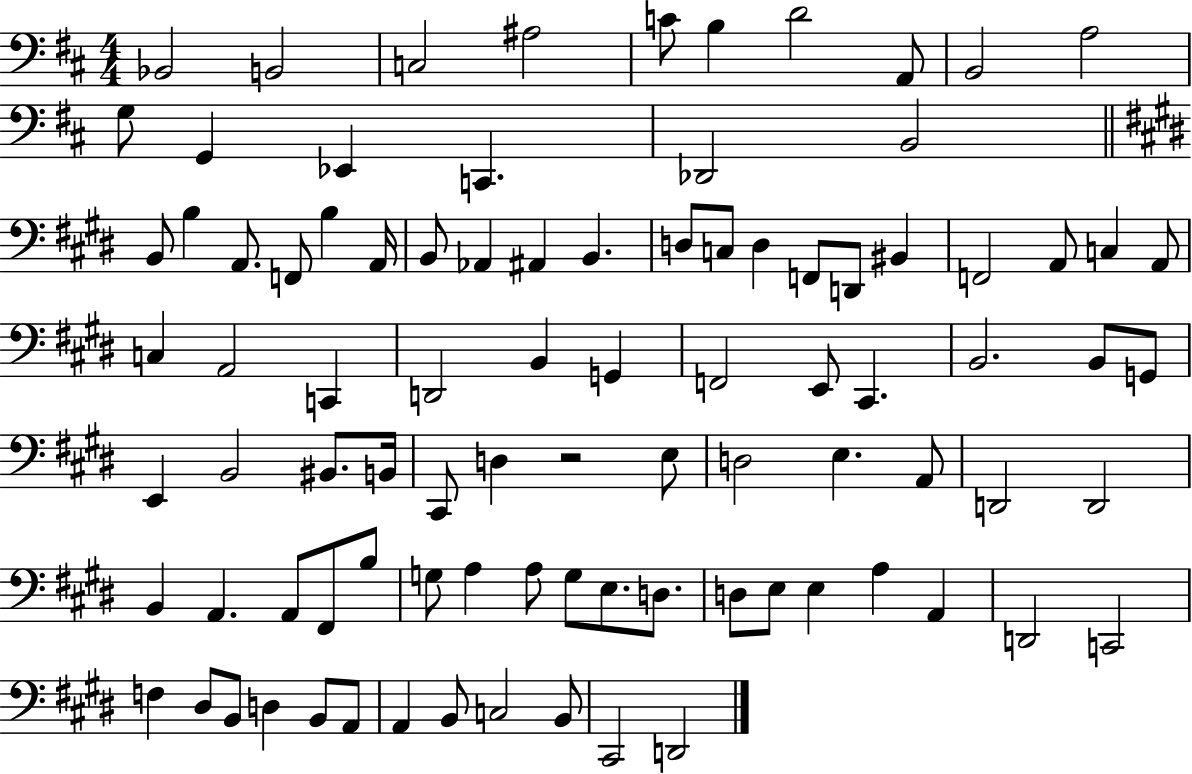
{
  \clef bass
  \numericTimeSignature
  \time 4/4
  \key d \major
  bes,2 b,2 | c2 ais2 | c'8 b4 d'2 a,8 | b,2 a2 | \break g8 g,4 ees,4 c,4. | des,2 b,2 | \bar "||" \break \key e \major b,8 b4 a,8. f,8 b4 a,16 | b,8 aes,4 ais,4 b,4. | d8 c8 d4 f,8 d,8 bis,4 | f,2 a,8 c4 a,8 | \break c4 a,2 c,4 | d,2 b,4 g,4 | f,2 e,8 cis,4. | b,2. b,8 g,8 | \break e,4 b,2 bis,8. b,16 | cis,8 d4 r2 e8 | d2 e4. a,8 | d,2 d,2 | \break b,4 a,4. a,8 fis,8 b8 | g8 a4 a8 g8 e8. d8. | d8 e8 e4 a4 a,4 | d,2 c,2 | \break f4 dis8 b,8 d4 b,8 a,8 | a,4 b,8 c2 b,8 | cis,2 d,2 | \bar "|."
}